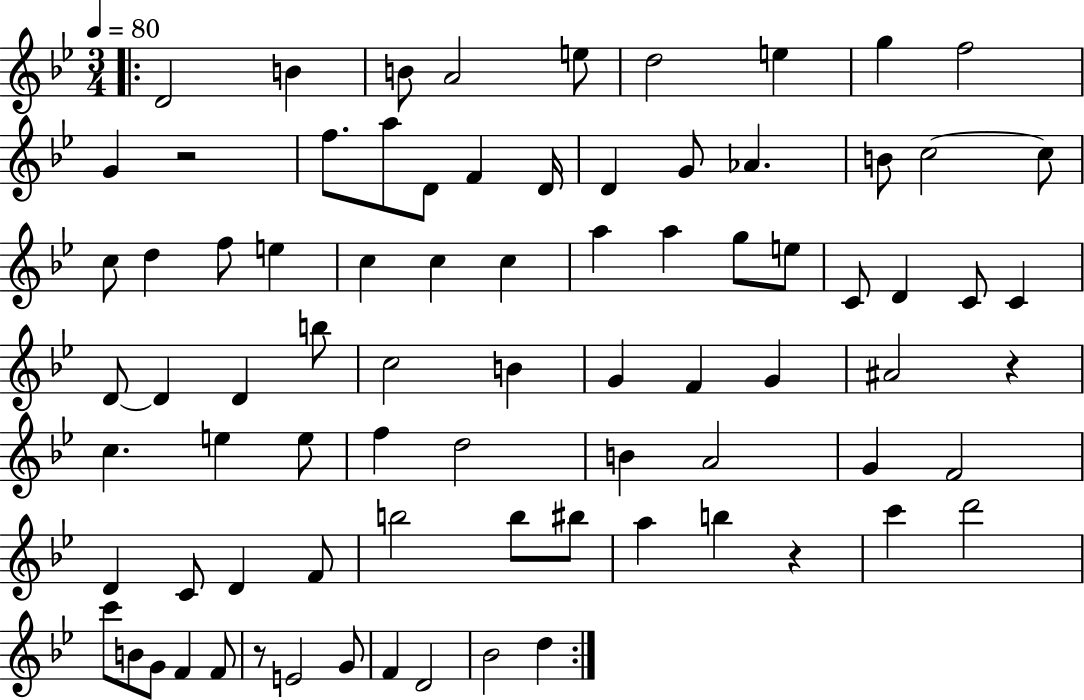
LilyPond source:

{
  \clef treble
  \numericTimeSignature
  \time 3/4
  \key bes \major
  \tempo 4 = 80
  \repeat volta 2 { \bar ".|:" d'2 b'4 | b'8 a'2 e''8 | d''2 e''4 | g''4 f''2 | \break g'4 r2 | f''8. a''8 d'8 f'4 d'16 | d'4 g'8 aes'4. | b'8 c''2~ c''8 | \break c''8 d''4 f''8 e''4 | c''4 c''4 c''4 | a''4 a''4 g''8 e''8 | c'8 d'4 c'8 c'4 | \break d'8~ d'4 d'4 b''8 | c''2 b'4 | g'4 f'4 g'4 | ais'2 r4 | \break c''4. e''4 e''8 | f''4 d''2 | b'4 a'2 | g'4 f'2 | \break d'4 c'8 d'4 f'8 | b''2 b''8 bis''8 | a''4 b''4 r4 | c'''4 d'''2 | \break c'''8 b'8 g'8 f'4 f'8 | r8 e'2 g'8 | f'4 d'2 | bes'2 d''4 | \break }
}